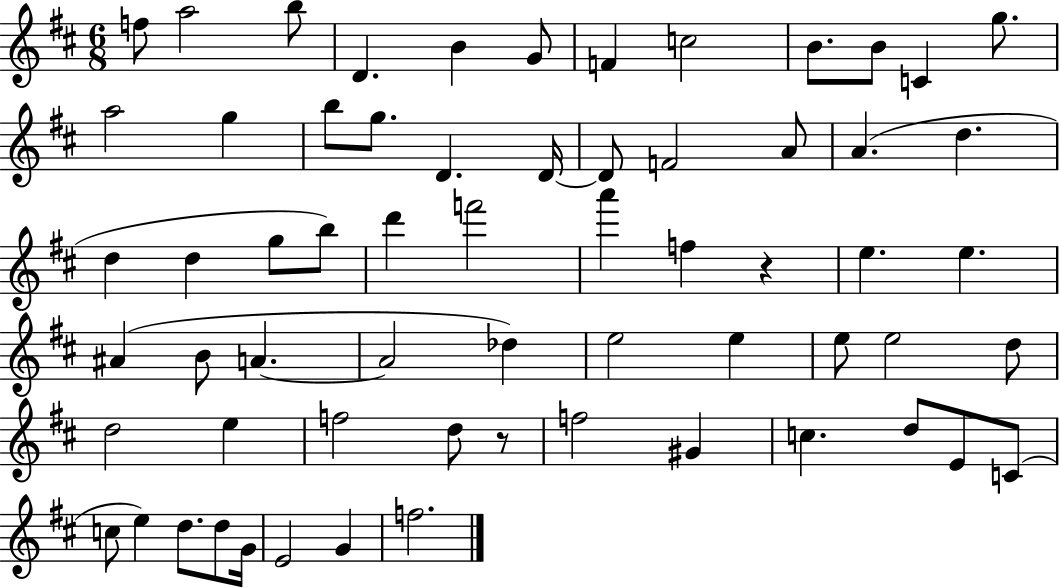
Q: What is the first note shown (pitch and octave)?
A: F5